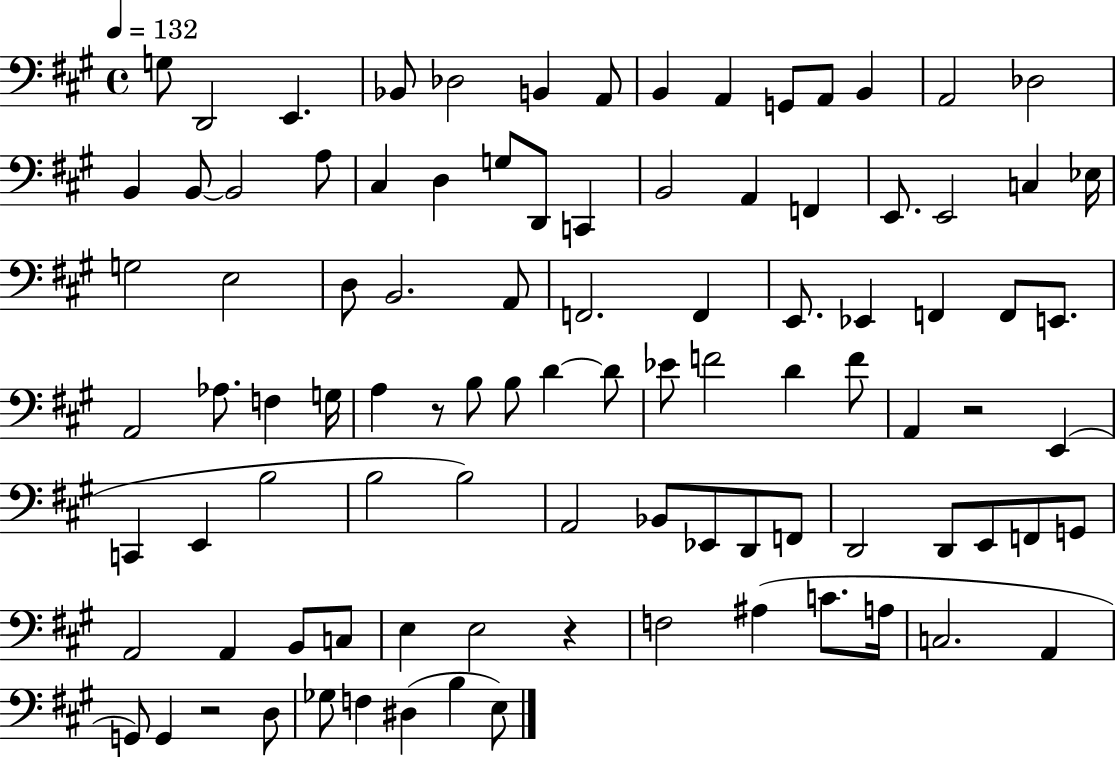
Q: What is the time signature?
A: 4/4